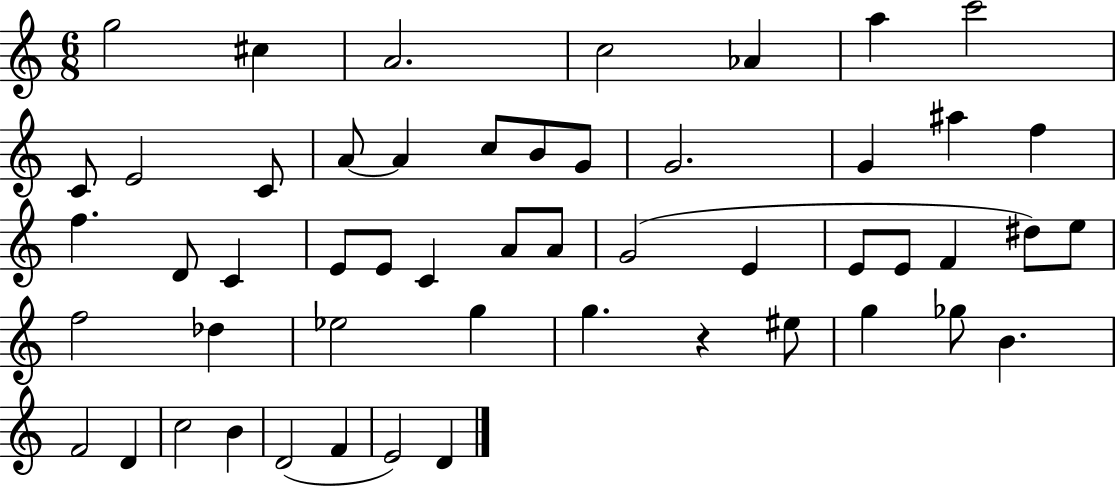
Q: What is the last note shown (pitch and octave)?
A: D4